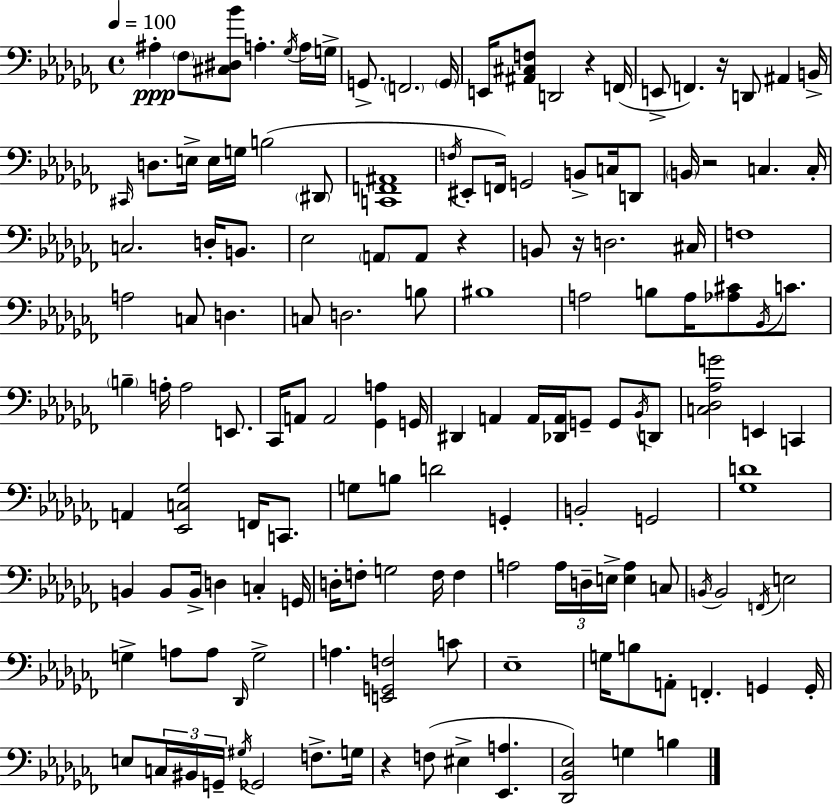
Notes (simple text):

A#3/q Fb3/e [C#3,D#3,Bb4]/e A3/q. {Gb3/s} A3/s G3/s G2/e. F2/h. G2/s E2/s [A#2,C#3,F3]/e D2/h R/q F2/s E2/e F2/q. R/s D2/e A#2/q B2/s {C#2/s} D3/e. E3/s E3/s G3/s B3/h D#2/e [C2,F2,A#2]/w {F3/s} E#2/e F2/s G2/h B2/e C3/s D2/e B2/s R/h C3/q. C3/s C3/h. D3/s B2/e. Eb3/h A2/e A2/e R/q B2/e R/s D3/h. C#3/s F3/w A3/h C3/e D3/q. C3/e D3/h. B3/e B#3/w A3/h B3/e A3/s [Ab3,C#4]/e {Bb2/s} C4/e. B3/q A3/s A3/h E2/e. Cb2/s A2/e A2/h [Gb2,A3]/q G2/s D#2/q A2/q A2/s [Db2,A2]/s G2/e G2/e {Bb2/s} D2/e [C3,Db3,Ab3,G4]/h E2/q C2/q A2/q [Eb2,C3,Gb3]/h F2/s C2/e. G3/e B3/e D4/h G2/q B2/h G2/h [Gb3,D4]/w B2/q B2/e B2/s D3/q C3/q G2/s D3/s F3/e G3/h F3/s F3/q A3/h 3(A3/s D3/s E3/s) [E3,A3]/q C3/e {B2/s} B2/h {F2/s} E3/h G3/q A3/e A3/e {Db2/s} G3/h A3/q. [E2,G2,F3]/h C4/e Eb3/w G3/s B3/e A2/e F2/q. G2/q G2/s E3/e 3(C3/s B#2/s G2/s) {G#3/s} Gb2/h F3/e. G3/s R/q F3/e E#3/q [Eb2,A3]/q. [Db2,Bb2,Eb3]/h G3/q B3/q